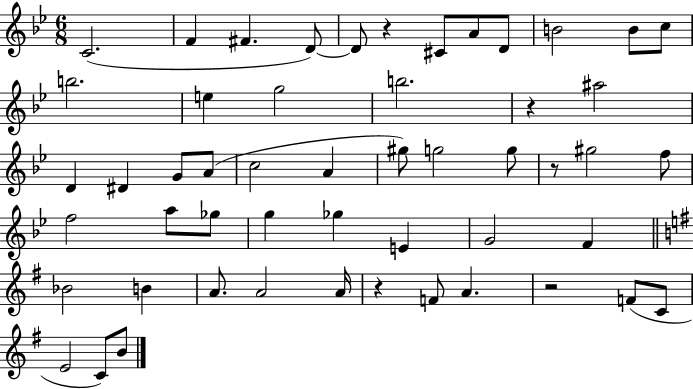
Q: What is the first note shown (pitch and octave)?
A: C4